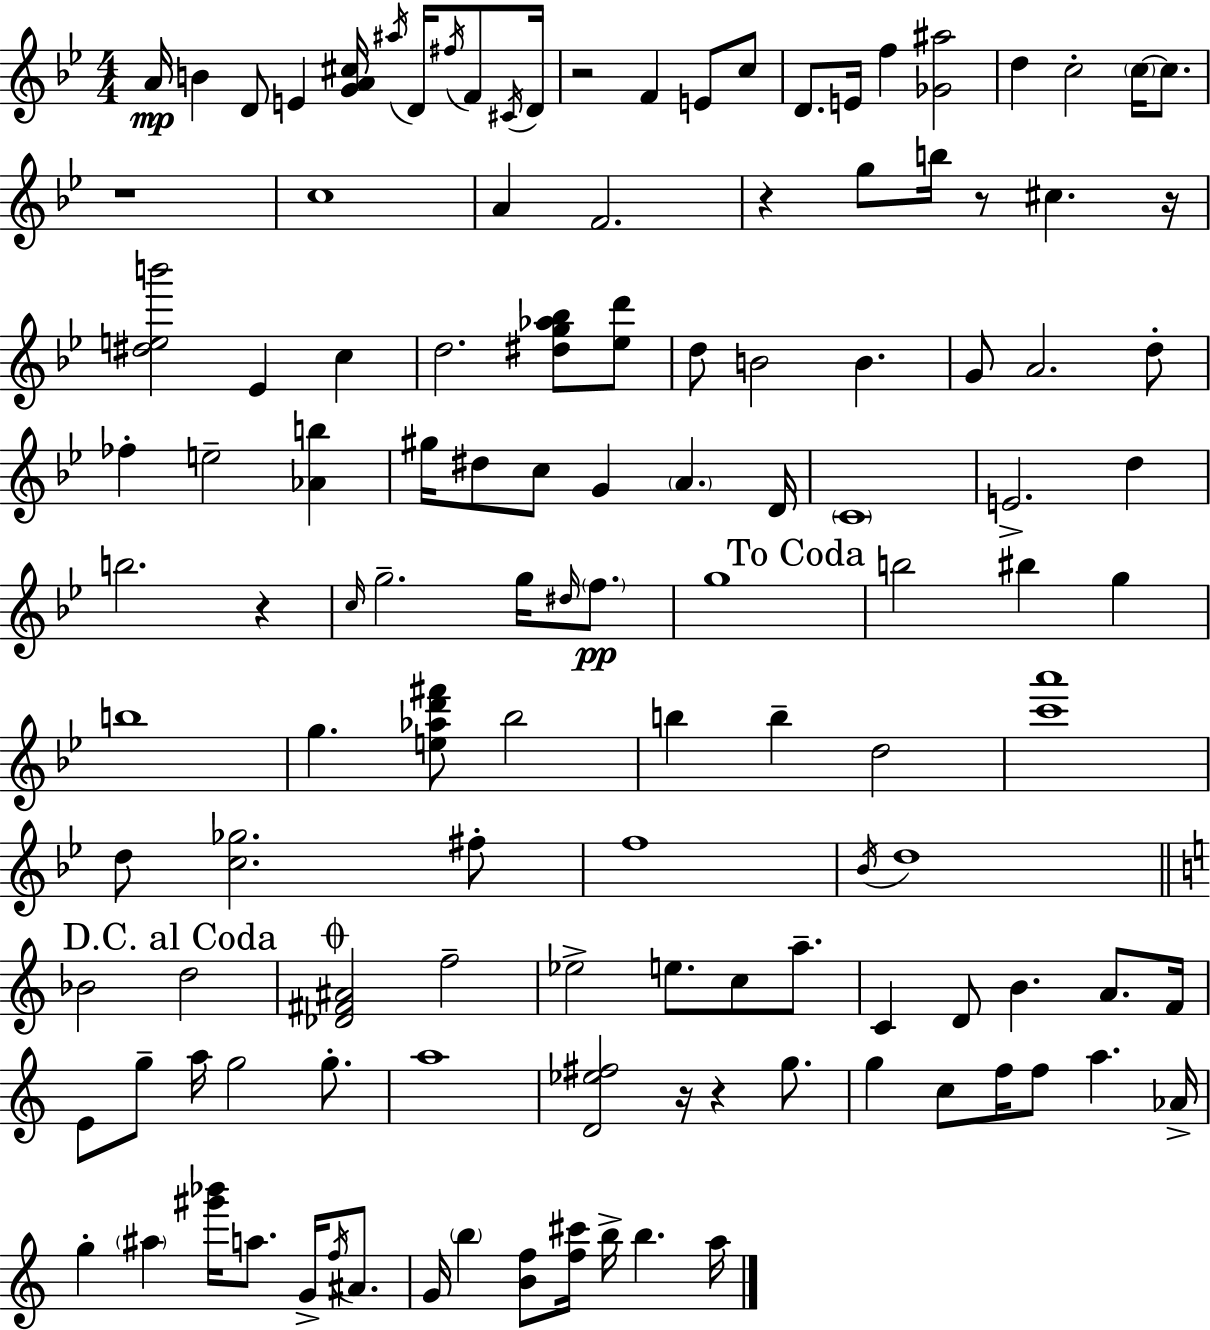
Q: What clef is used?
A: treble